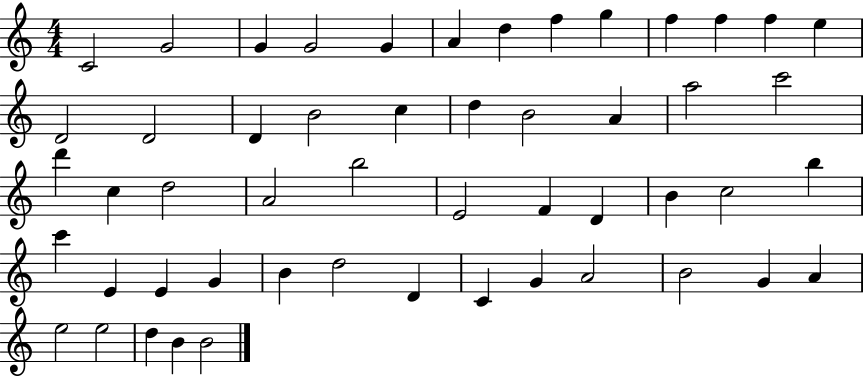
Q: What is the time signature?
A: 4/4